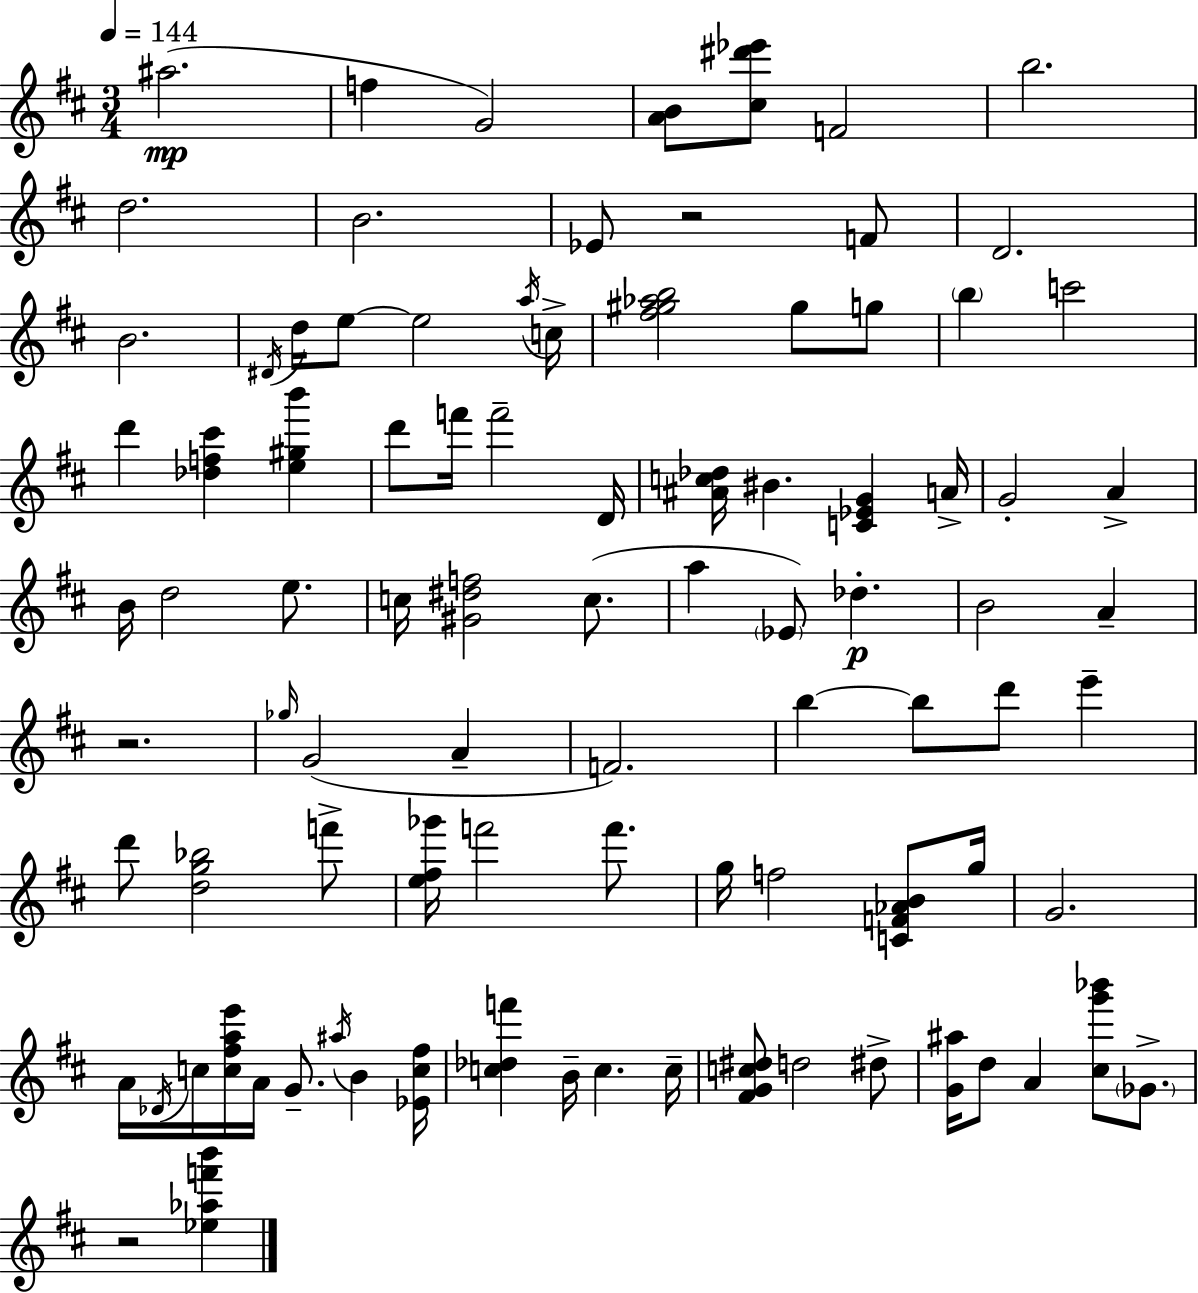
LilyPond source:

{
  \clef treble
  \numericTimeSignature
  \time 3/4
  \key d \major
  \tempo 4 = 144
  ais''2.(\mp | f''4 g'2) | <a' b'>8 <cis'' dis''' ees'''>8 f'2 | b''2. | \break d''2. | b'2. | ees'8 r2 f'8 | d'2. | \break b'2. | \acciaccatura { dis'16 } d''16 e''8~ e''2 \acciaccatura { a''16 } c''16-> | <fis'' gis'' aes'' b''>2 gis''8 g''8 | \parenthesize b''4 c'''2 | \break d'''4 <des'' f'' cis'''>4 <e'' gis'' b'''>4 | d'''8 f'''16 f'''2-- d'16 | <ais' c'' des''>16 bis'4. <c' ees' g'>4 a'16-> | g'2-. a'4-> | \break b'16 d''2 e''8. | c''16 <gis' dis'' f''>2 c''8.( | a''4 \parenthesize ees'8) des''4.-.\p | b'2 a'4-- | \break r2. | \grace { ges''16 } g'2( a'4-- | f'2.) | b''4~ b''8 d'''8 e'''4-- | \break d'''8 <d'' g'' bes''>2 f'''8-> | <e'' fis'' ges'''>16 f'''2 f'''8. | g''16 f''2 <c' f' aes' b'>8 g''16 | g'2. | \break a'16 \acciaccatura { des'16 } c''16 <c'' fis'' a'' e'''>16 a'16 g'8.-- \acciaccatura { ais''16 } b'4 <ees' c'' fis''>16 | <c'' des'' f'''>4 b'16-- c''4. c''16-- | <fis' g' c'' dis''>8 d''2 dis''8-> | <g' ais''>16 d''8 a'4 <cis'' g''' bes'''>8 \parenthesize ges'8.-> | \break r2 <ees'' aes'' f''' b'''>4 | \bar "|."
}